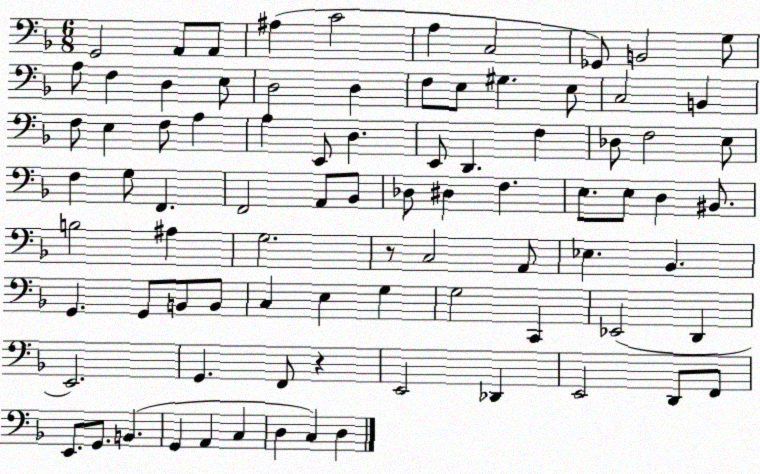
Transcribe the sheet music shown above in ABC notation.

X:1
T:
M:6/8
L:1/8
K:F clef=bass
G,,4 A,, A,, | (^A,2 C4 | A,2 C,4 | _G,,) =B,,4 =G, |
A, F,2 D,2 E, | D,4 D,2 | F, E, ^G,3 E, | C,4 =B,,2 |
F, E,2 F, A,2 | A,2 E,, D,3 | E,, D,,3 F,2 | _D, F,4 E, |
F,2 G, F,,3 | F,,4 A,, B,, | _D, ^D,2 F,3 | E,3/2 E, D,2 ^B,,3/2 |
=B,4 ^A,2 | G,6 | z C,4 A,, | _E,3 B,,3 |
G,,3 G,, =B,, =B,, | C,2 E,2 G,2 | G,4 C,,2 | (_E,,4 D,,2 |
E,,6) | G,,3 F,, z2 | E,,4 _D,,2 | E,,4 D,, F,, |
E,,3/2 G,,3/2 (=B,,3 | G,,2 A,,2 C,2 | D,2 C,2) D,2 |]